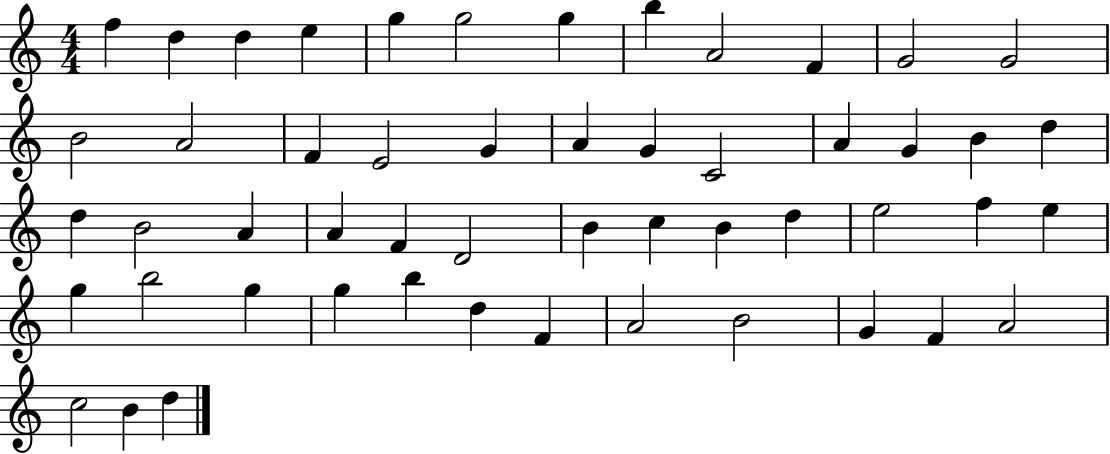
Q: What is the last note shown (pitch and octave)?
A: D5